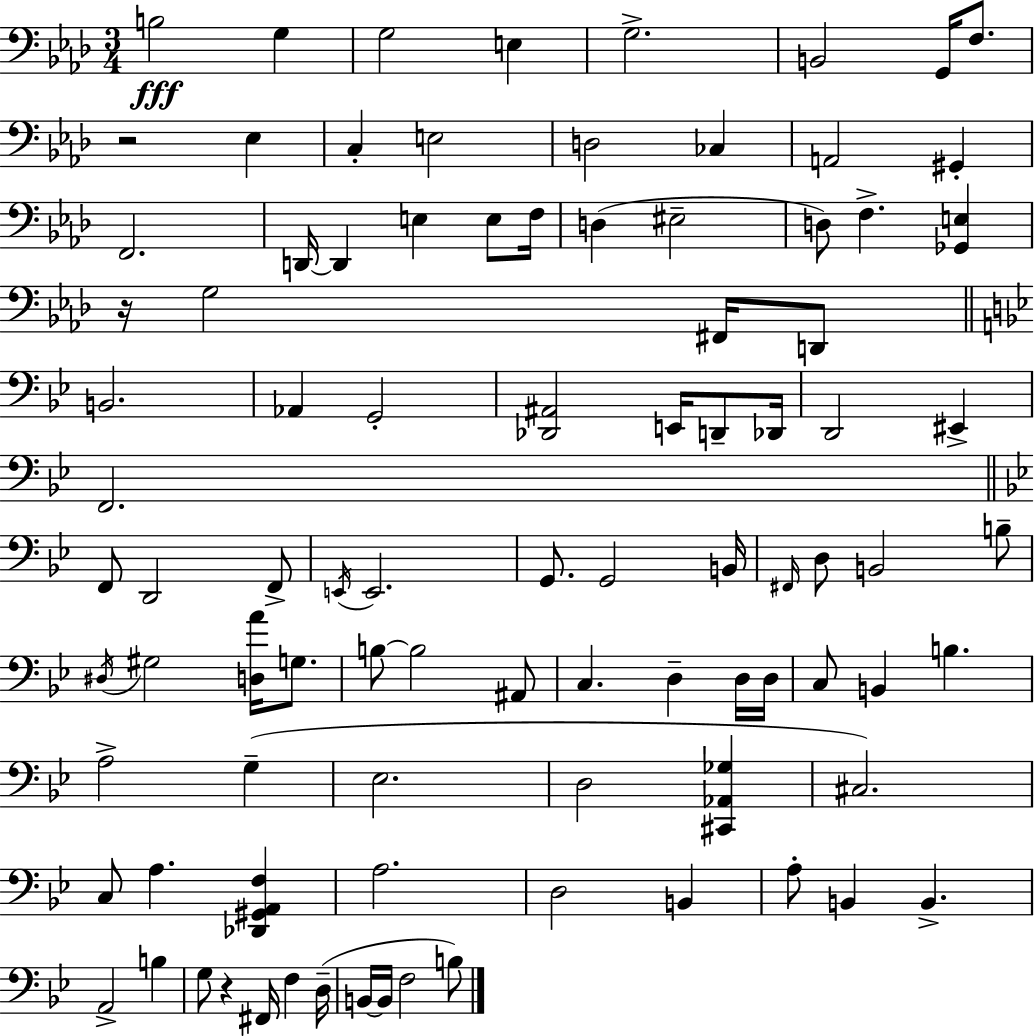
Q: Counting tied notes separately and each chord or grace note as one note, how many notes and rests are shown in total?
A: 93